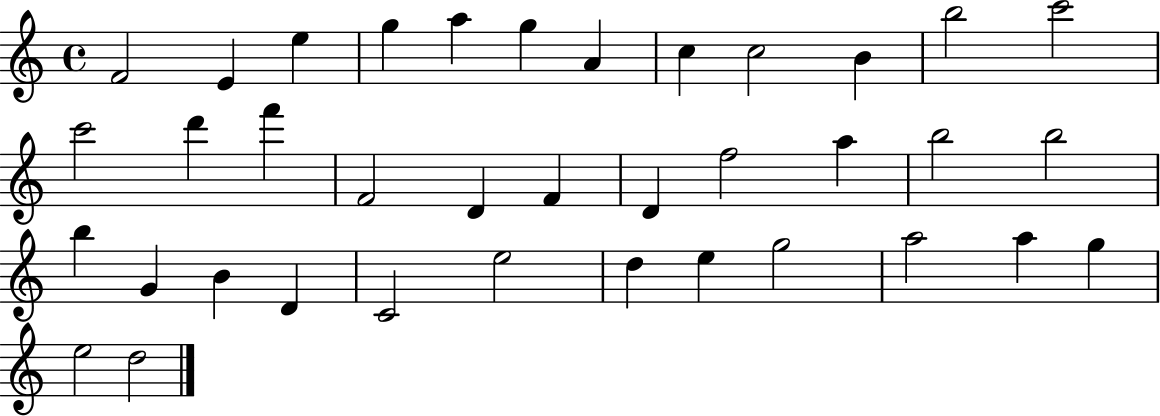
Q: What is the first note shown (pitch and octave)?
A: F4